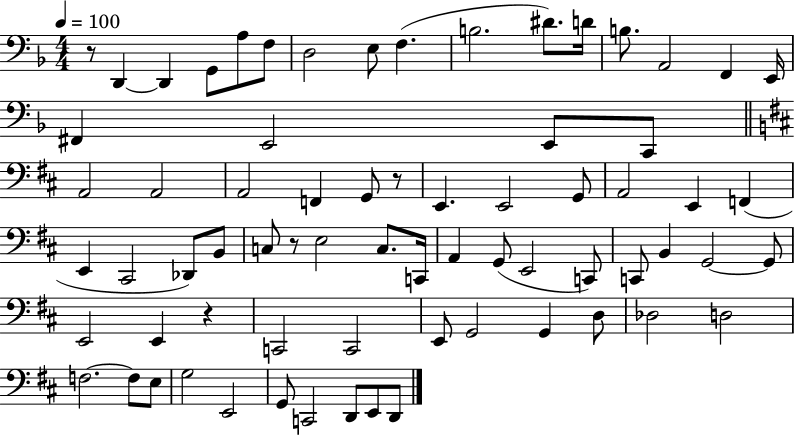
R/e D2/q D2/q G2/e A3/e F3/e D3/h E3/e F3/q. B3/h. D#4/e. D4/s B3/e. A2/h F2/q E2/s F#2/q E2/h E2/e C2/e A2/h A2/h A2/h F2/q G2/e R/e E2/q. E2/h G2/e A2/h E2/q F2/q E2/q C#2/h Db2/e B2/e C3/e R/e E3/h C3/e. C2/s A2/q G2/e E2/h C2/e C2/e B2/q G2/h G2/e E2/h E2/q R/q C2/h C2/h E2/e G2/h G2/q D3/e Db3/h D3/h F3/h. F3/e E3/e G3/h E2/h G2/e C2/h D2/e E2/e D2/e